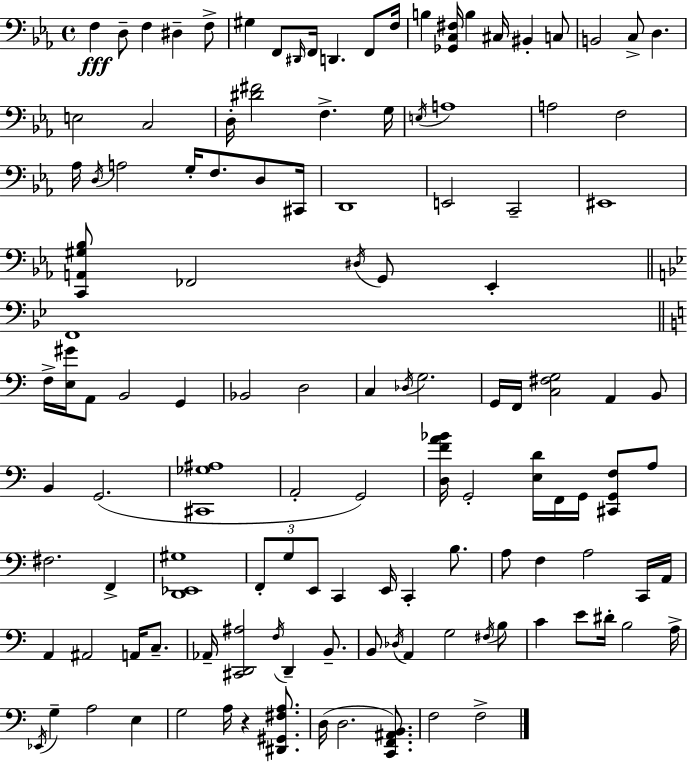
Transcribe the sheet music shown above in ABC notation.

X:1
T:
M:C
L:1/8
K:Cm clef=bass
!fff!F,2 !tenuto!D, F,2 !tenuto!^D,2 !accent!F, | ^G,2 F,, {^D,,/2} F,,/2 =D,,3 F,, F,/2 | =B,2 [_G,,C,^F,]/2 =B,2 ^C,/2 .^B,,2 =C, | =B,,4 !accent!C, D,3 |
=E,4 C,4 | .D,/2 [^D^F]4 !accent!=F,3 G,/2 | {/=E,/2} =A,8 | =A,4 F,4 |
A,/2 {/D,/2} =A,4 .G,/2 F,3/2 D, ^C,,/2 | D,,8 | =E,,4 !tenuto!C,,4 | ^E,,8 |
[C,,=A,,^G,B,] _F,,4 {/^D,/2} =G,, .E,,2 ||
K:Gm clef=bass
F,,8 ||
K:Am clef=bass
!accent!F,/2 [E,^G]/2 A,, B,,4 =G,,2 | _B,,4 D,4 | C,2 {/_D,/2} G,6 | G,,/2 F,,/2 [C,^F,G,]4 A,,2 B,, |
B,,2 (G,,6 | [^C,,_G,^A,]8 | .A,,4 G,,4) | [D,FA_B]/2 .G,,4 [E,D]/2 F,,/2 G,,/2 [^C,,G,,F,] A, |
^F,6 !accent!=F,,2 | [D,,_E,,^G,]8 | (3.F,, G, E,, C,,2 E,,/2 .C,,2 B,3/2 | A, F,2 A,4 C,,/2 A,,/2 |
A,,2 ^A,,4 =A,,/2 !tenuto!C,3/2 | !tenuto!_A,,/2 [^C,,D,,^A,]4 {/F,/2} !tenuto!D,,2 !tenuto!B,,3/2 | B,, {/_D,/2} A,,2 G,4 {/^F,/2} B, | C2 E .^D/2 B,4 !accent!A,/2 |
{/_E,,/2} !tenuto!G,2 A,4 =E,2 | G,4 A,/2 z2 [^D,,^G,,^F,A,]3/2 | (D,/2 D,6 [C,,F,,^A,,B,,]3/2) | F,4 !accent!F,4 |]